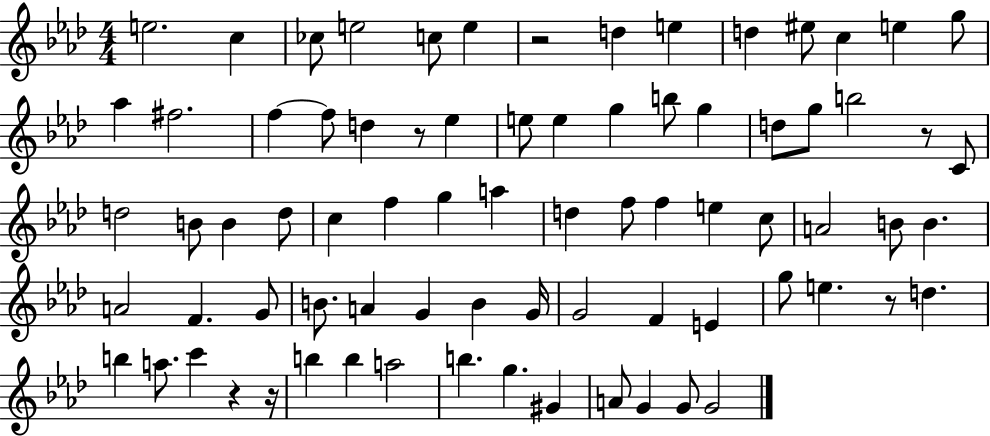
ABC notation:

X:1
T:
M:4/4
L:1/8
K:Ab
=e6 c2 | _c =e4 =c =e2 | z4 =d2 =e2 | =d2 ^e c2 =e2 g |
a2 ^f6 | f2- f =d2 z e2 | =e =e2 g2 =b g2 | =d g =b4 z C |
=d4 =B =B2 =d | c2 f2 g2 =a2 | =d2 f f2 =e2 c | =A4 =B =B3 |
=A4 F3 G | =B3/2 =A2 G2 =B2 G/2 | G4 F2 =E2 | g =e3 z =d3 |
=b2 =a3/2 c'2 z2 z/2 | =b2 =b2 =a4 | =b3 g3 ^G2 | =A G2 G G4 |]